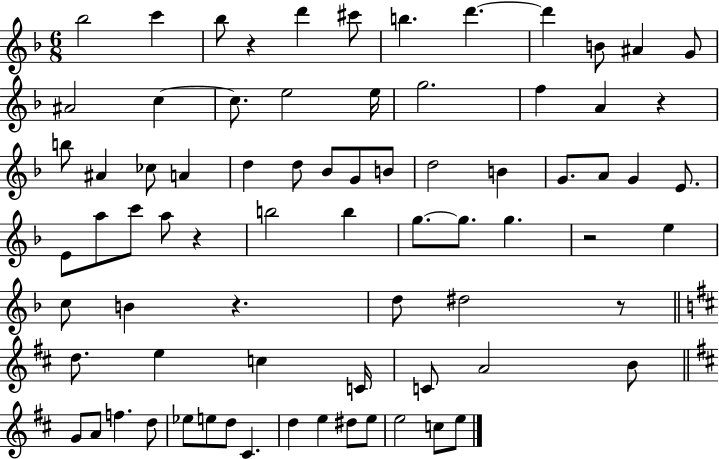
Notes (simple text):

Bb5/h C6/q Bb5/e R/q D6/q C#6/e B5/q. D6/q. D6/q B4/e A#4/q G4/e A#4/h C5/q C5/e. E5/h E5/s G5/h. F5/q A4/q R/q B5/e A#4/q Cb5/e A4/q D5/q D5/e Bb4/e G4/e B4/e D5/h B4/q G4/e. A4/e G4/q E4/e. E4/e A5/e C6/e A5/e R/q B5/h B5/q G5/e. G5/e. G5/q. R/h E5/q C5/e B4/q R/q. D5/e D#5/h R/e D5/e. E5/q C5/q C4/s C4/e A4/h B4/e G4/e A4/e F5/q. D5/e Eb5/e E5/e D5/e C#4/q. D5/q E5/q D#5/e E5/e E5/h C5/e E5/e